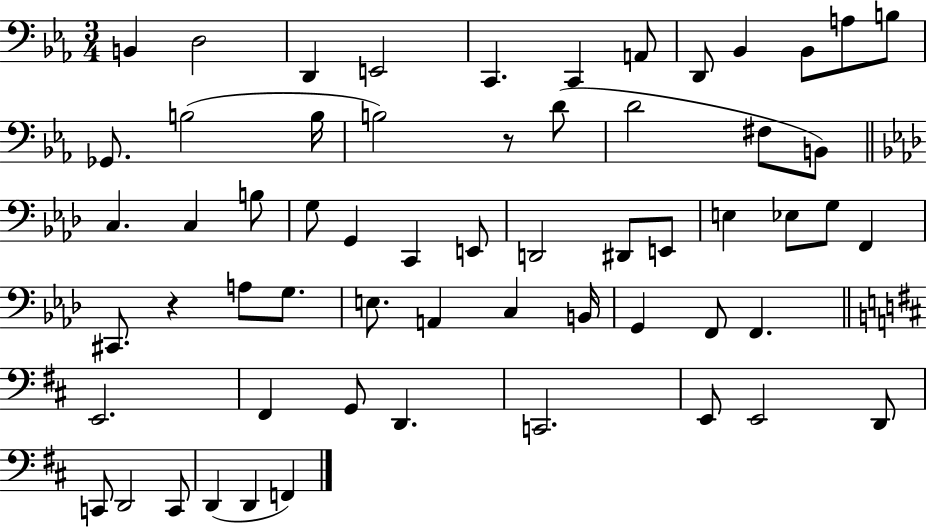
X:1
T:
M:3/4
L:1/8
K:Eb clef=bass
=B,,2 D,4 | D,,2 =E,,4 | C,,3 C,,2 =A,, | D,, B,,2 B,, =A, =B, |
_G,,3/2 (=B,4 =B,/2 | =B,4) z (D | D4 ^F, =B,,) ||
K:Fm clef=bass
C,3 C,2 =B, | G, G,,2 C,,2 =E,, | =D,,4 ^D,, =E,, | =E,2 _E, G, F,,2 |
^C,,3/2 z2 =A, G,3/2 | =E,3/2 =A,,2 C,2 =B,,/2 | G,,2 F,, F,,3 ||
K:Bm clef=bass
E,,6 | F,,2 G,, D,,3 | =C,,6 | E,, E,,4 D,, |
=C,, D,,4 =C,, | (D,,2 D,,2 =F,,2) |]